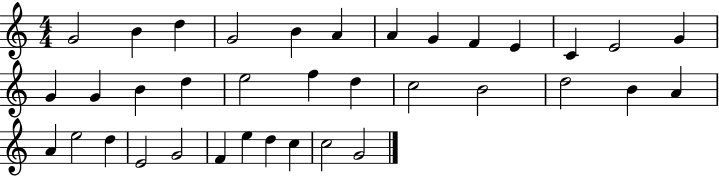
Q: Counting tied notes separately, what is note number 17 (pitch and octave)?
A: D5